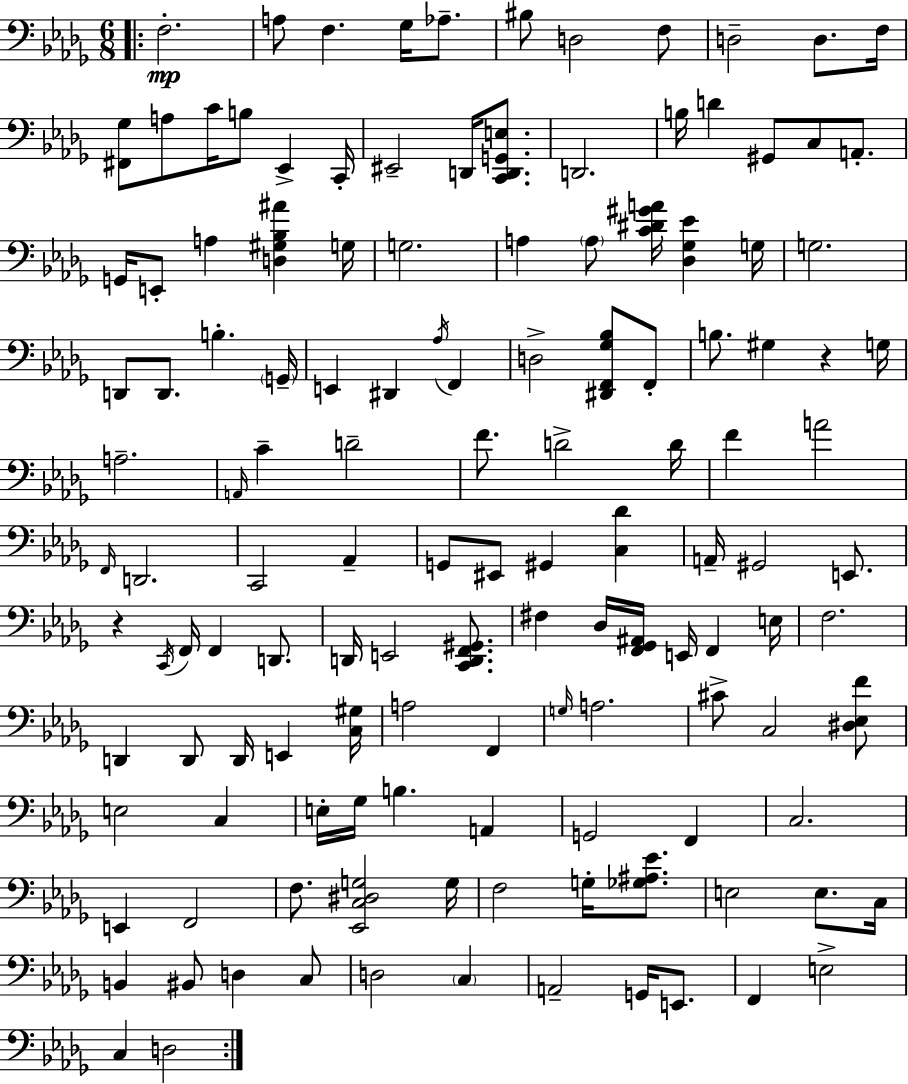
F3/h. A3/e F3/q. Gb3/s Ab3/e. B#3/e D3/h F3/e D3/h D3/e. F3/s [F#2,Gb3]/e A3/e C4/s B3/e Eb2/q C2/s E#2/h D2/s [C2,D2,G2,E3]/e. D2/h. B3/s D4/q G#2/e C3/e A2/e. G2/s E2/e A3/q [D3,G#3,Bb3,A#4]/q G3/s G3/h. A3/q A3/e [C4,D#4,G#4,A4]/s [Db3,Gb3,Eb4]/q G3/s G3/h. D2/e D2/e. B3/q. G2/s E2/q D#2/q {Ab3/s} F2/q D3/h [D#2,F2,Gb3,Bb3]/e F2/e B3/e. G#3/q R/q G3/s A3/h. {A2/s} C4/q D4/h F4/e. D4/h D4/s F4/q A4/h {F2/s} D2/h. C2/h Ab2/q G2/e E#2/e G#2/q [C3,Db4]/q A2/s G#2/h E2/e. R/q {C2/s} F2/s F2/q D2/e. D2/s E2/h [C2,D2,F2,G#2]/e. F#3/q Db3/s [F2,Gb2,A#2]/s E2/s F2/q E3/s F3/h. D2/q D2/e D2/s E2/q [C3,G#3]/s A3/h F2/q {G3/s} A3/h. C#4/e C3/h [D#3,Eb3,F4]/e E3/h C3/q E3/s Gb3/s B3/q. A2/q G2/h F2/q C3/h. E2/q F2/h F3/e. [Eb2,C3,D#3,G3]/h G3/s F3/h G3/s [Gb3,A#3,Eb4]/e. E3/h E3/e. C3/s B2/q B#2/e D3/q C3/e D3/h C3/q A2/h G2/s E2/e. F2/q E3/h C3/q D3/h